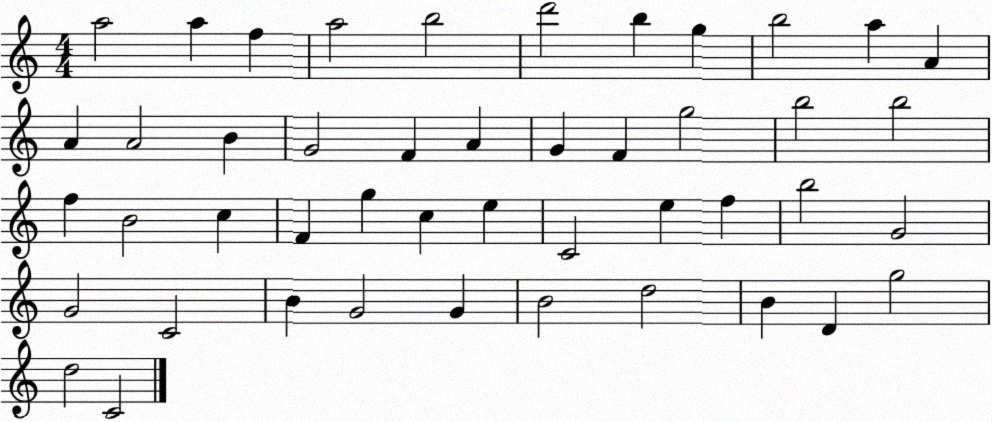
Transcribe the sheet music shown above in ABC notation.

X:1
T:
M:4/4
L:1/8
K:C
a4 a2 f2 | a4 b4 | d'4 b2 g2 | b4 a2 A2 |
A2 A4 B2 | G4 F2 A2 | G2 F2 g4 | b4 b4 |
f2 B4 c2 | F2 g2 c2 e2 | C4 e2 f2 | b4 G4 |
G4 C4 | B2 G4 G2 | B4 d4 | B2 D2 g4 |
d4 C4 |]